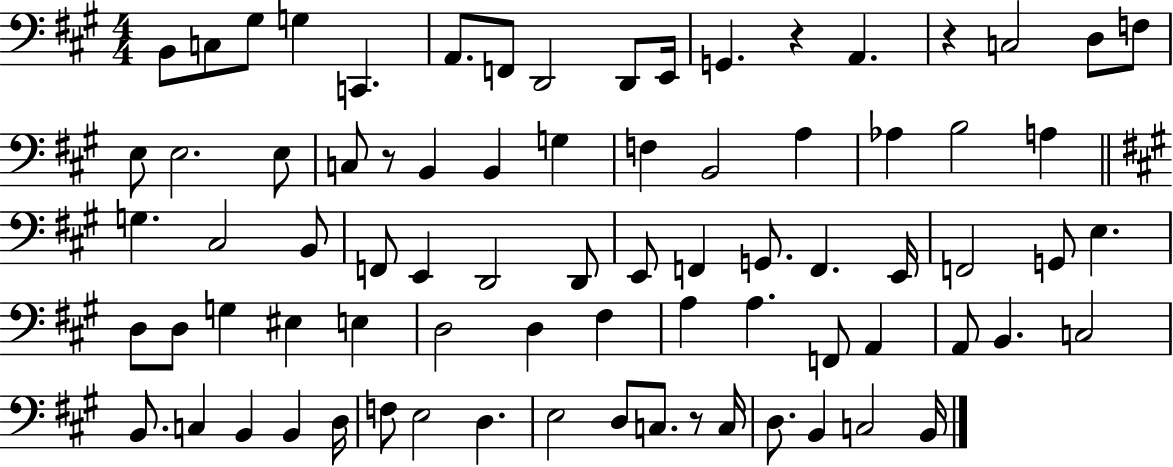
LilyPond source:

{
  \clef bass
  \numericTimeSignature
  \time 4/4
  \key a \major
  b,8 c8 gis8 g4 c,4. | a,8. f,8 d,2 d,8 e,16 | g,4. r4 a,4. | r4 c2 d8 f8 | \break e8 e2. e8 | c8 r8 b,4 b,4 g4 | f4 b,2 a4 | aes4 b2 a4 | \break \bar "||" \break \key a \major g4. cis2 b,8 | f,8 e,4 d,2 d,8 | e,8 f,4 g,8. f,4. e,16 | f,2 g,8 e4. | \break d8 d8 g4 eis4 e4 | d2 d4 fis4 | a4 a4. f,8 a,4 | a,8 b,4. c2 | \break b,8. c4 b,4 b,4 d16 | f8 e2 d4. | e2 d8 c8. r8 c16 | d8. b,4 c2 b,16 | \break \bar "|."
}